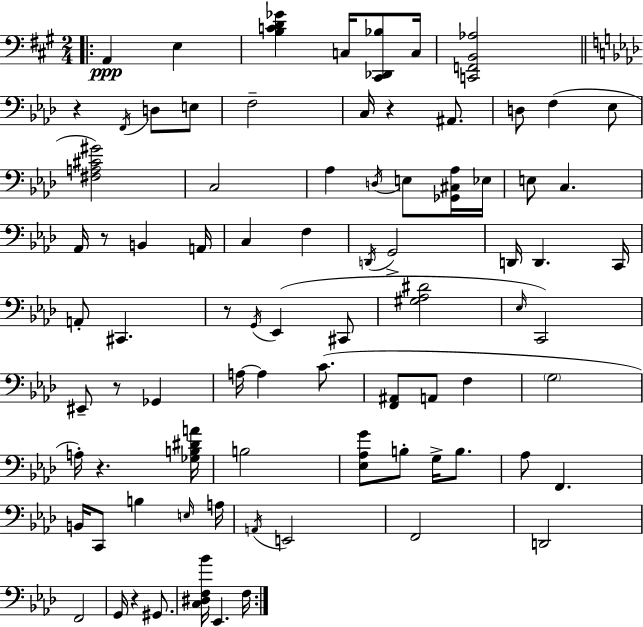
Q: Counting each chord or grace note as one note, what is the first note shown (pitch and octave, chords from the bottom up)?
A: A2